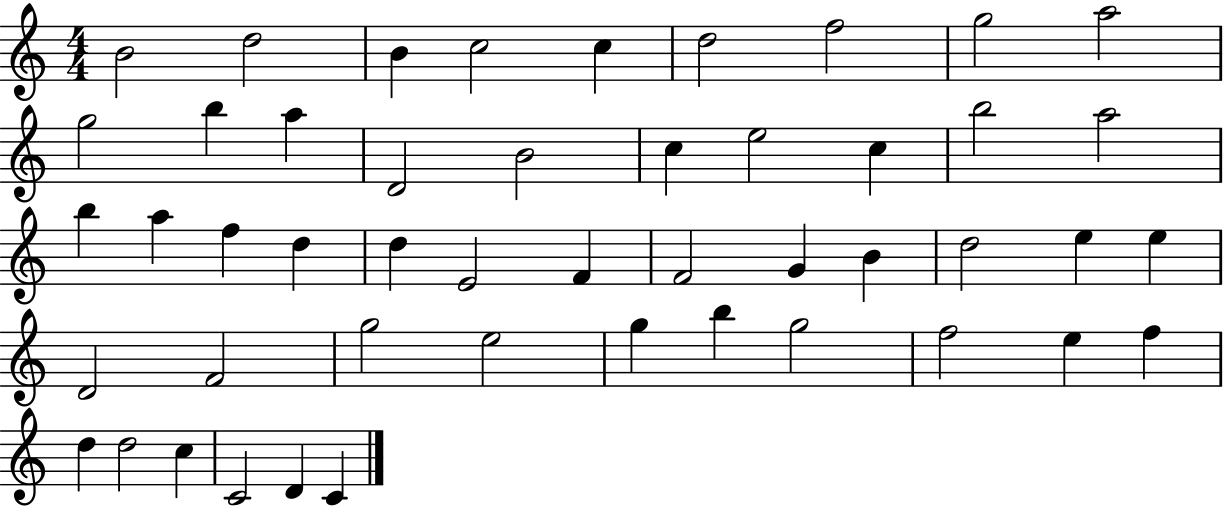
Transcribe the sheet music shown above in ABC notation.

X:1
T:
M:4/4
L:1/8
K:C
B4 d4 | B2 c4 c2 | d4 f4 | g4 a4 |
g4 b2 a2 | D4 B4 | c2 e4 c2 | b4 a4 |
b2 a2 f2 d2 | d2 E4 F2 | F4 G2 B2 | d4 e2 e2 |
D4 F4 | g4 e4 | g2 b2 g4 | f4 e2 f2 |
d2 d4 c2 | C4 D2 C2 |]